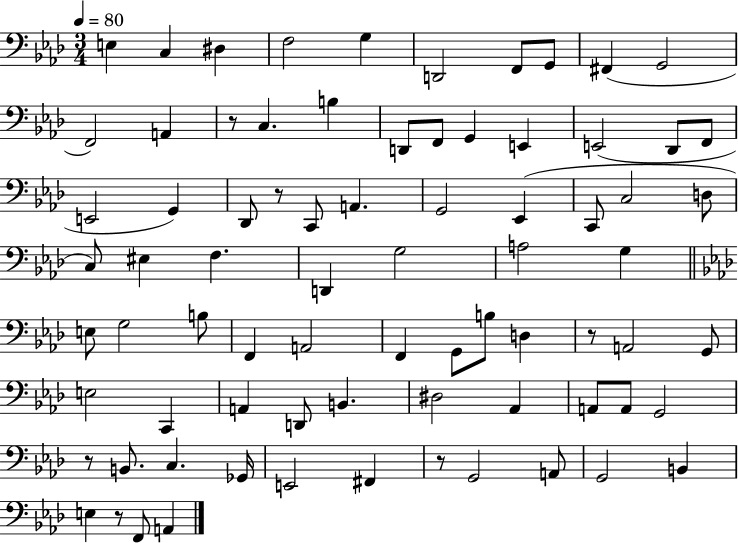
{
  \clef bass
  \numericTimeSignature
  \time 3/4
  \key aes \major
  \tempo 4 = 80
  e4 c4 dis4 | f2 g4 | d,2 f,8 g,8 | fis,4( g,2 | \break f,2) a,4 | r8 c4. b4 | d,8 f,8 g,4 e,4 | e,2( des,8 f,8 | \break e,2 g,4) | des,8 r8 c,8 a,4. | g,2 ees,4( | c,8 c2 d8 | \break c8) eis4 f4. | d,4 g2 | a2 g4 | \bar "||" \break \key f \minor e8 g2 b8 | f,4 a,2 | f,4 g,8 b8 d4 | r8 a,2 g,8 | \break e2 c,4 | a,4 d,8 b,4. | dis2 aes,4 | a,8 a,8 g,2 | \break r8 b,8. c4. ges,16 | e,2 fis,4 | r8 g,2 a,8 | g,2 b,4 | \break e4 r8 f,8 a,4 | \bar "|."
}